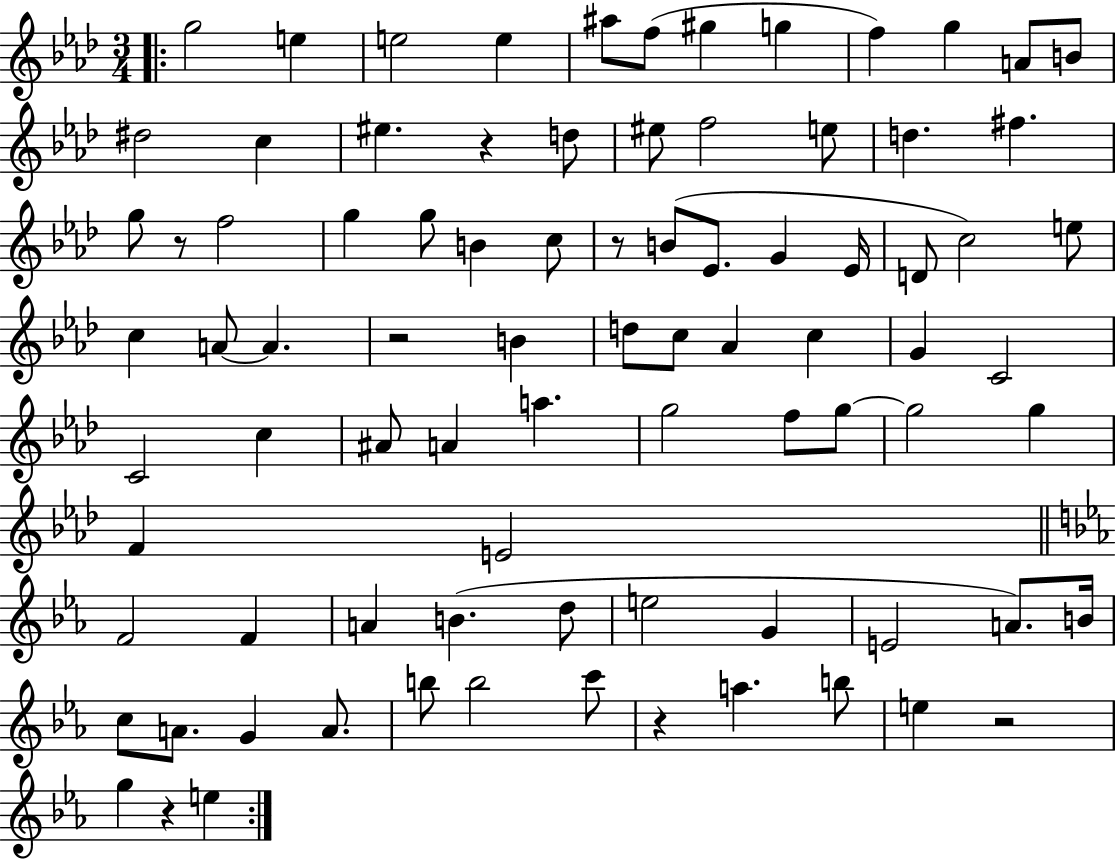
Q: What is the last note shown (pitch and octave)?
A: E5